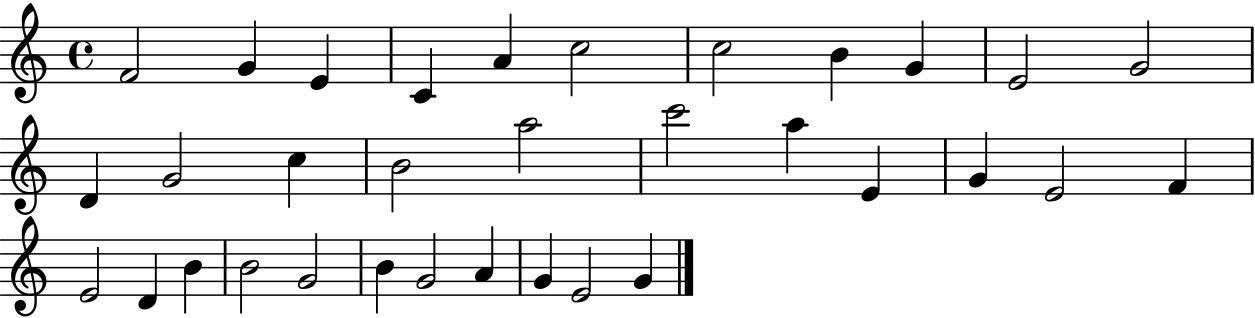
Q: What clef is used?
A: treble